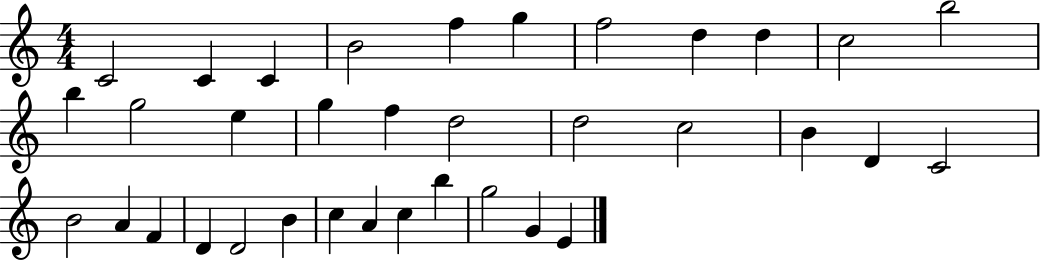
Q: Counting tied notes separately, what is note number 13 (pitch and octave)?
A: G5